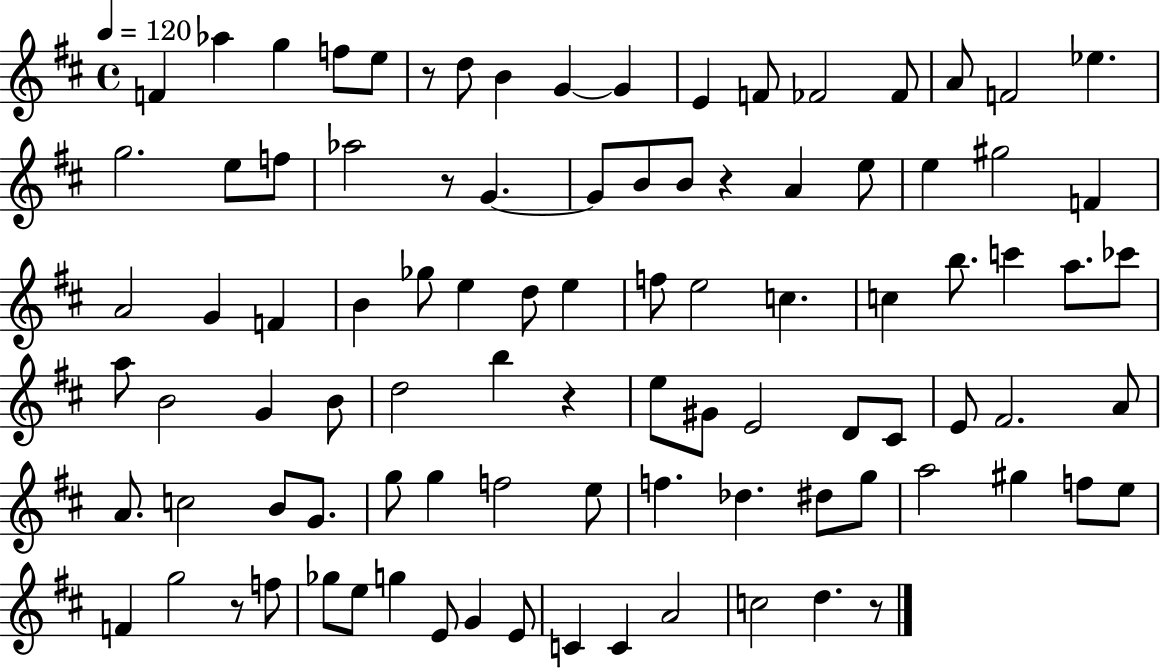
X:1
T:
M:C
L:1/8
Q:1/4=120
K:D
=F2 _a2 g2 =f e | z d B2 G2- G2 | E2 =F _F4 _F | A =F4 _e3 |
g6 e =f | _a4 z G3- | G B B z2 A2 e | e2 ^g4 =F2 |
A4 G2 =F2 | B2 _g e2 d e2 | =f e4 =c3 | =c2 b3/2 =c'2 a3/2 _c' |
a B4 G2 B | d4 b2 z2 | e ^G E4 D C | E F6 A |
A3/2 =c4 B G3/2 | g g2 =f4 e | =f3 _d3 ^d g | a4 ^g2 =f e |
=F2 g4 z =f | _g e =g2 E =G2 E | =C2 =C2 A4 | =c4 d3 z |]